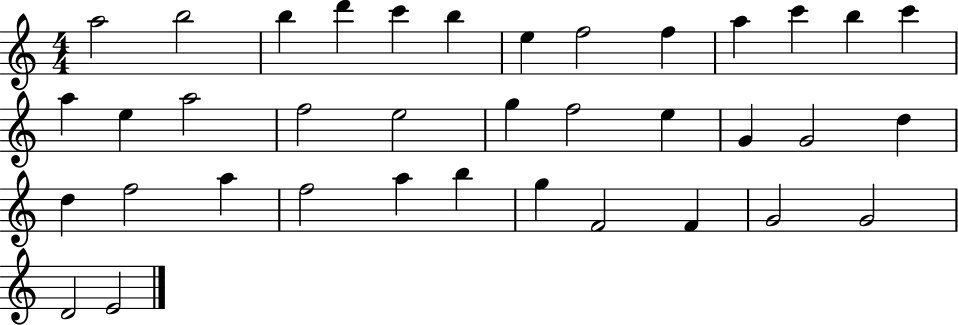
{
  \clef treble
  \numericTimeSignature
  \time 4/4
  \key c \major
  a''2 b''2 | b''4 d'''4 c'''4 b''4 | e''4 f''2 f''4 | a''4 c'''4 b''4 c'''4 | \break a''4 e''4 a''2 | f''2 e''2 | g''4 f''2 e''4 | g'4 g'2 d''4 | \break d''4 f''2 a''4 | f''2 a''4 b''4 | g''4 f'2 f'4 | g'2 g'2 | \break d'2 e'2 | \bar "|."
}